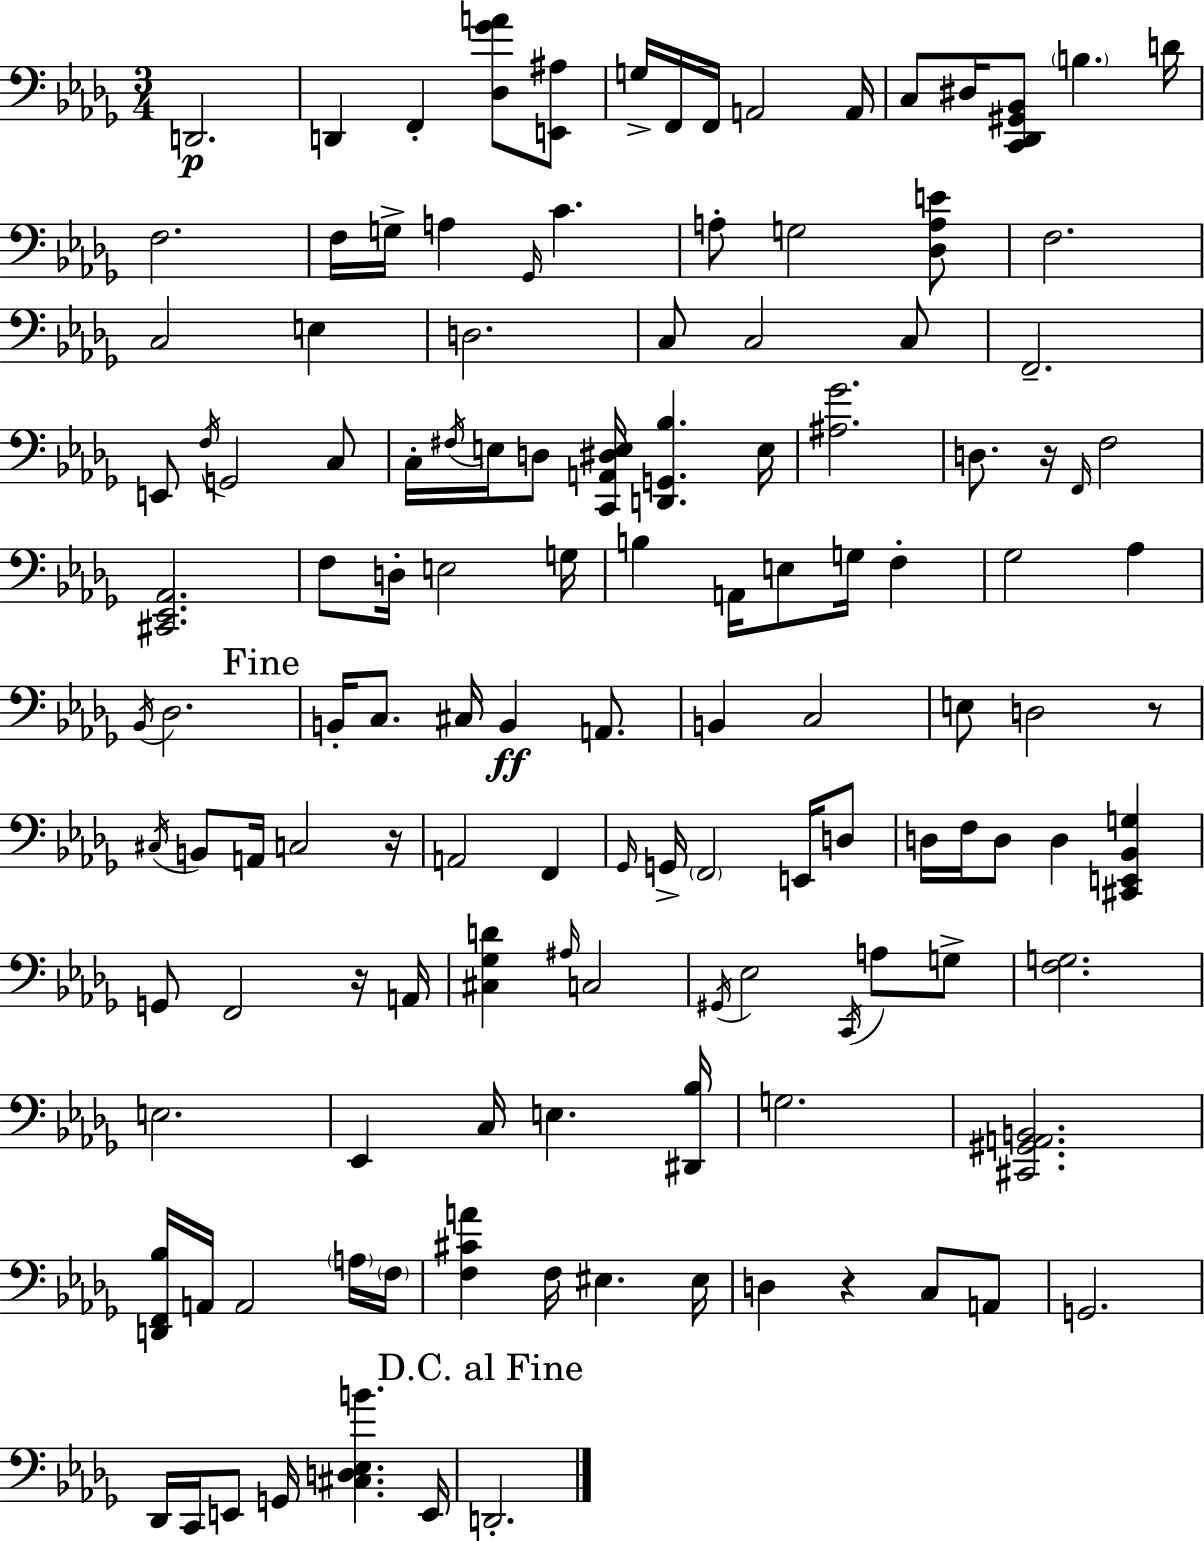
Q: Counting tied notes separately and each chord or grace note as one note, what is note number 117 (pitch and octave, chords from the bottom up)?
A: A2